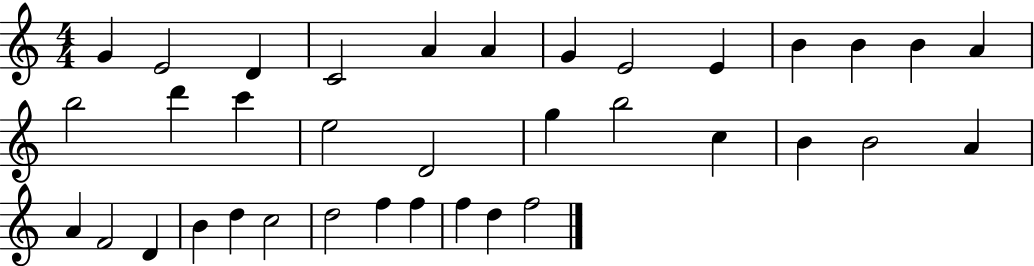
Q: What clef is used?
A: treble